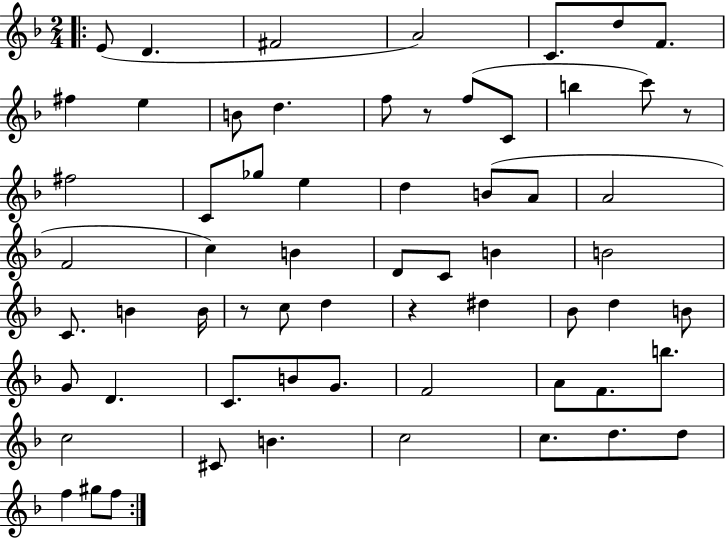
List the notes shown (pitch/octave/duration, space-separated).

E4/e D4/q. F#4/h A4/h C4/e. D5/e F4/e. F#5/q E5/q B4/e D5/q. F5/e R/e F5/e C4/e B5/q C6/e R/e F#5/h C4/e Gb5/e E5/q D5/q B4/e A4/e A4/h F4/h C5/q B4/q D4/e C4/e B4/q B4/h C4/e. B4/q B4/s R/e C5/e D5/q R/q D#5/q Bb4/e D5/q B4/e G4/e D4/q. C4/e. B4/e G4/e. F4/h A4/e F4/e. B5/e. C5/h C#4/e B4/q. C5/h C5/e. D5/e. D5/e F5/q G#5/e F5/e